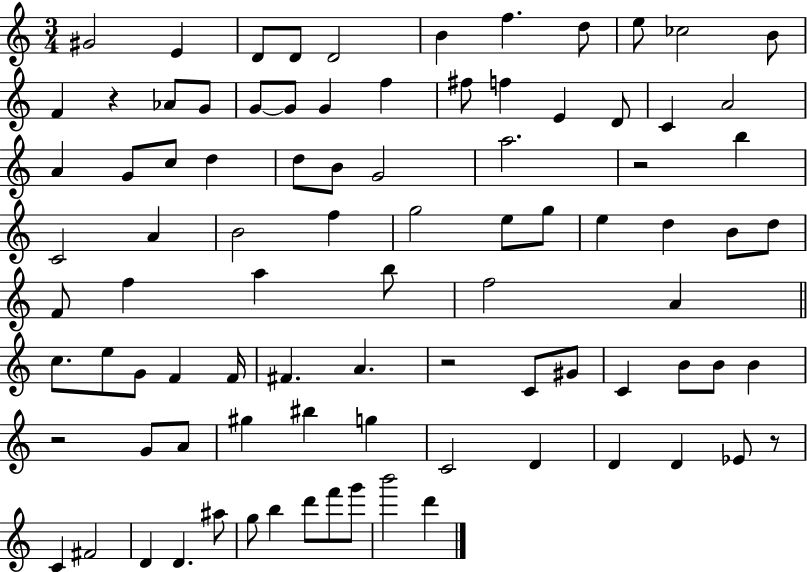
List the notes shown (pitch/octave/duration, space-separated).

G#4/h E4/q D4/e D4/e D4/h B4/q F5/q. D5/e E5/e Cb5/h B4/e F4/q R/q Ab4/e G4/e G4/e G4/e G4/q F5/q F#5/e F5/q E4/q D4/e C4/q A4/h A4/q G4/e C5/e D5/q D5/e B4/e G4/h A5/h. R/h B5/q C4/h A4/q B4/h F5/q G5/h E5/e G5/e E5/q D5/q B4/e D5/e F4/e F5/q A5/q B5/e F5/h A4/q C5/e. E5/e G4/e F4/q F4/s F#4/q. A4/q. R/h C4/e G#4/e C4/q B4/e B4/e B4/q R/h G4/e A4/e G#5/q B#5/q G5/q C4/h D4/q D4/q D4/q Eb4/e R/e C4/q F#4/h D4/q D4/q. A#5/e G5/e B5/q D6/e F6/e G6/e B6/h D6/q